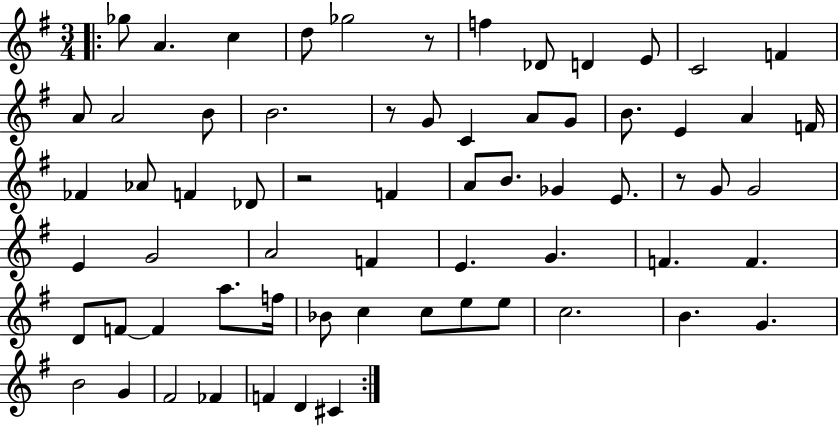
{
  \clef treble
  \numericTimeSignature
  \time 3/4
  \key g \major
  \repeat volta 2 { \bar ".|:" ges''8 a'4. c''4 | d''8 ges''2 r8 | f''4 des'8 d'4 e'8 | c'2 f'4 | \break a'8 a'2 b'8 | b'2. | r8 g'8 c'4 a'8 g'8 | b'8. e'4 a'4 f'16 | \break fes'4 aes'8 f'4 des'8 | r2 f'4 | a'8 b'8. ges'4 e'8. | r8 g'8 g'2 | \break e'4 g'2 | a'2 f'4 | e'4. g'4. | f'4. f'4. | \break d'8 f'8~ f'4 a''8. f''16 | bes'8 c''4 c''8 e''8 e''8 | c''2. | b'4. g'4. | \break b'2 g'4 | fis'2 fes'4 | f'4 d'4 cis'4 | }
}